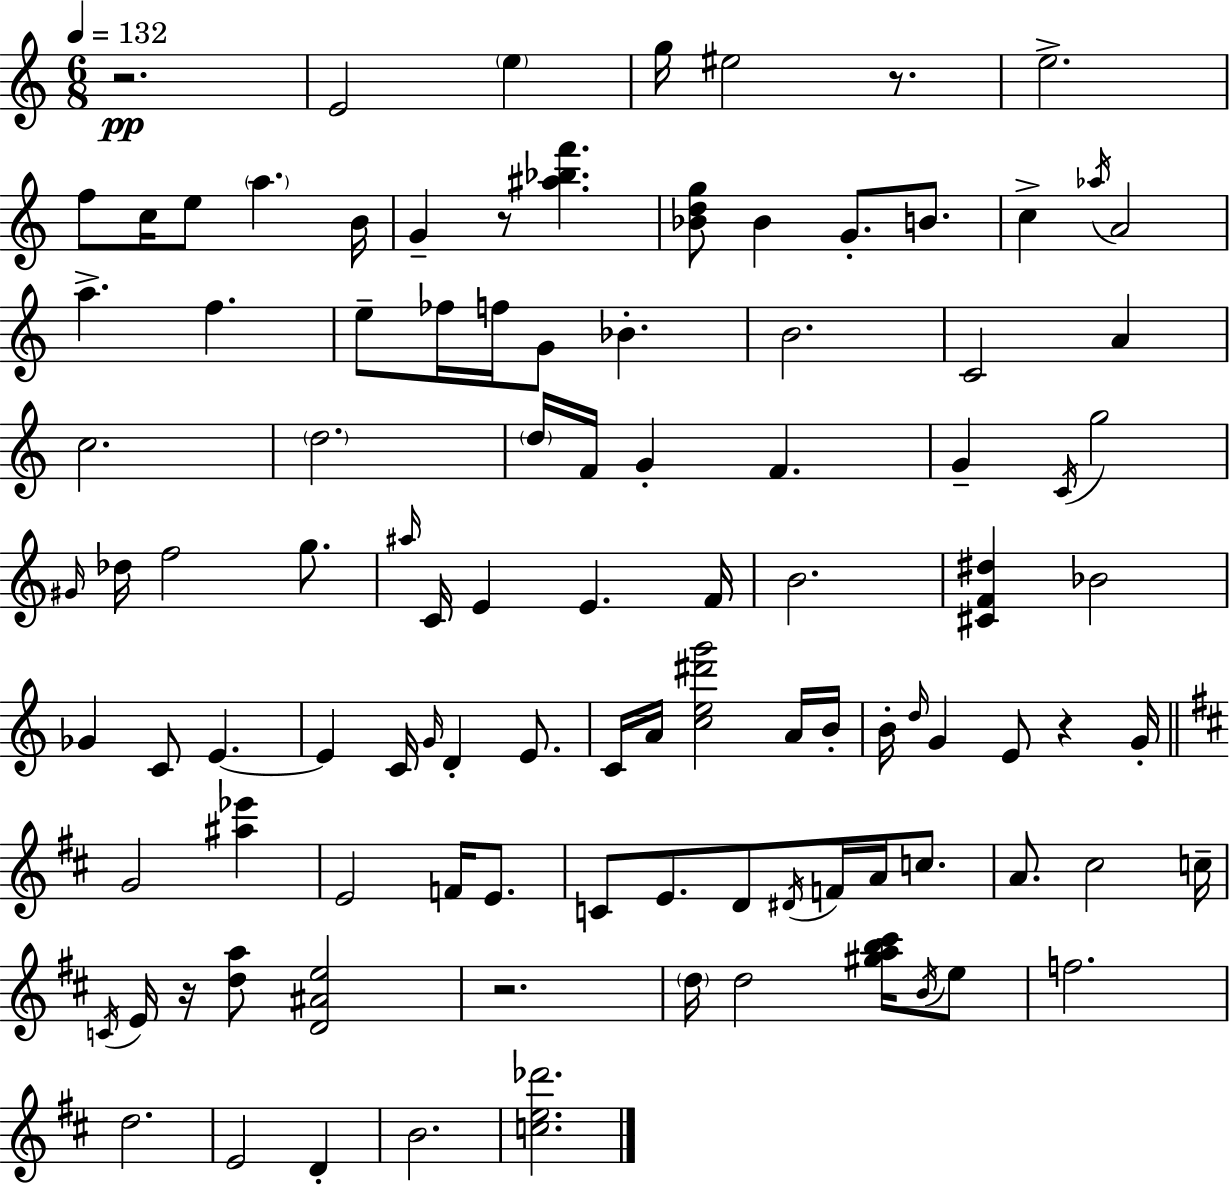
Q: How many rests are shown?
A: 6